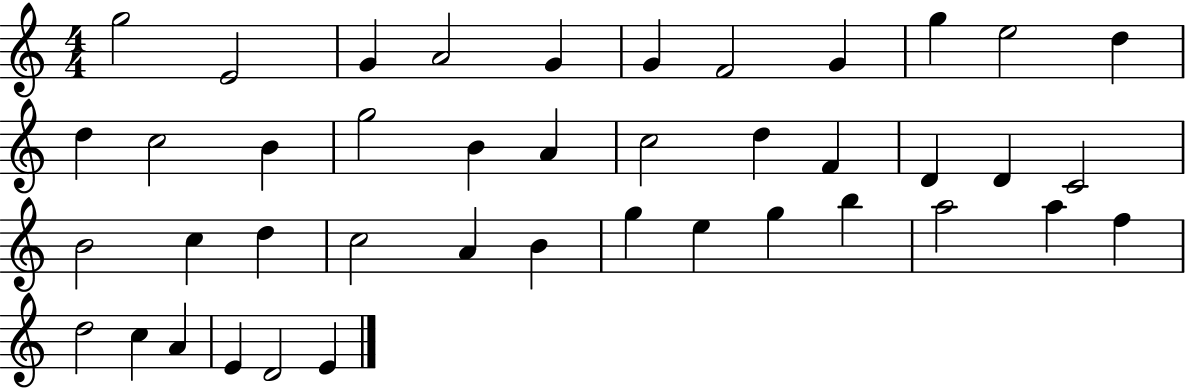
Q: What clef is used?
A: treble